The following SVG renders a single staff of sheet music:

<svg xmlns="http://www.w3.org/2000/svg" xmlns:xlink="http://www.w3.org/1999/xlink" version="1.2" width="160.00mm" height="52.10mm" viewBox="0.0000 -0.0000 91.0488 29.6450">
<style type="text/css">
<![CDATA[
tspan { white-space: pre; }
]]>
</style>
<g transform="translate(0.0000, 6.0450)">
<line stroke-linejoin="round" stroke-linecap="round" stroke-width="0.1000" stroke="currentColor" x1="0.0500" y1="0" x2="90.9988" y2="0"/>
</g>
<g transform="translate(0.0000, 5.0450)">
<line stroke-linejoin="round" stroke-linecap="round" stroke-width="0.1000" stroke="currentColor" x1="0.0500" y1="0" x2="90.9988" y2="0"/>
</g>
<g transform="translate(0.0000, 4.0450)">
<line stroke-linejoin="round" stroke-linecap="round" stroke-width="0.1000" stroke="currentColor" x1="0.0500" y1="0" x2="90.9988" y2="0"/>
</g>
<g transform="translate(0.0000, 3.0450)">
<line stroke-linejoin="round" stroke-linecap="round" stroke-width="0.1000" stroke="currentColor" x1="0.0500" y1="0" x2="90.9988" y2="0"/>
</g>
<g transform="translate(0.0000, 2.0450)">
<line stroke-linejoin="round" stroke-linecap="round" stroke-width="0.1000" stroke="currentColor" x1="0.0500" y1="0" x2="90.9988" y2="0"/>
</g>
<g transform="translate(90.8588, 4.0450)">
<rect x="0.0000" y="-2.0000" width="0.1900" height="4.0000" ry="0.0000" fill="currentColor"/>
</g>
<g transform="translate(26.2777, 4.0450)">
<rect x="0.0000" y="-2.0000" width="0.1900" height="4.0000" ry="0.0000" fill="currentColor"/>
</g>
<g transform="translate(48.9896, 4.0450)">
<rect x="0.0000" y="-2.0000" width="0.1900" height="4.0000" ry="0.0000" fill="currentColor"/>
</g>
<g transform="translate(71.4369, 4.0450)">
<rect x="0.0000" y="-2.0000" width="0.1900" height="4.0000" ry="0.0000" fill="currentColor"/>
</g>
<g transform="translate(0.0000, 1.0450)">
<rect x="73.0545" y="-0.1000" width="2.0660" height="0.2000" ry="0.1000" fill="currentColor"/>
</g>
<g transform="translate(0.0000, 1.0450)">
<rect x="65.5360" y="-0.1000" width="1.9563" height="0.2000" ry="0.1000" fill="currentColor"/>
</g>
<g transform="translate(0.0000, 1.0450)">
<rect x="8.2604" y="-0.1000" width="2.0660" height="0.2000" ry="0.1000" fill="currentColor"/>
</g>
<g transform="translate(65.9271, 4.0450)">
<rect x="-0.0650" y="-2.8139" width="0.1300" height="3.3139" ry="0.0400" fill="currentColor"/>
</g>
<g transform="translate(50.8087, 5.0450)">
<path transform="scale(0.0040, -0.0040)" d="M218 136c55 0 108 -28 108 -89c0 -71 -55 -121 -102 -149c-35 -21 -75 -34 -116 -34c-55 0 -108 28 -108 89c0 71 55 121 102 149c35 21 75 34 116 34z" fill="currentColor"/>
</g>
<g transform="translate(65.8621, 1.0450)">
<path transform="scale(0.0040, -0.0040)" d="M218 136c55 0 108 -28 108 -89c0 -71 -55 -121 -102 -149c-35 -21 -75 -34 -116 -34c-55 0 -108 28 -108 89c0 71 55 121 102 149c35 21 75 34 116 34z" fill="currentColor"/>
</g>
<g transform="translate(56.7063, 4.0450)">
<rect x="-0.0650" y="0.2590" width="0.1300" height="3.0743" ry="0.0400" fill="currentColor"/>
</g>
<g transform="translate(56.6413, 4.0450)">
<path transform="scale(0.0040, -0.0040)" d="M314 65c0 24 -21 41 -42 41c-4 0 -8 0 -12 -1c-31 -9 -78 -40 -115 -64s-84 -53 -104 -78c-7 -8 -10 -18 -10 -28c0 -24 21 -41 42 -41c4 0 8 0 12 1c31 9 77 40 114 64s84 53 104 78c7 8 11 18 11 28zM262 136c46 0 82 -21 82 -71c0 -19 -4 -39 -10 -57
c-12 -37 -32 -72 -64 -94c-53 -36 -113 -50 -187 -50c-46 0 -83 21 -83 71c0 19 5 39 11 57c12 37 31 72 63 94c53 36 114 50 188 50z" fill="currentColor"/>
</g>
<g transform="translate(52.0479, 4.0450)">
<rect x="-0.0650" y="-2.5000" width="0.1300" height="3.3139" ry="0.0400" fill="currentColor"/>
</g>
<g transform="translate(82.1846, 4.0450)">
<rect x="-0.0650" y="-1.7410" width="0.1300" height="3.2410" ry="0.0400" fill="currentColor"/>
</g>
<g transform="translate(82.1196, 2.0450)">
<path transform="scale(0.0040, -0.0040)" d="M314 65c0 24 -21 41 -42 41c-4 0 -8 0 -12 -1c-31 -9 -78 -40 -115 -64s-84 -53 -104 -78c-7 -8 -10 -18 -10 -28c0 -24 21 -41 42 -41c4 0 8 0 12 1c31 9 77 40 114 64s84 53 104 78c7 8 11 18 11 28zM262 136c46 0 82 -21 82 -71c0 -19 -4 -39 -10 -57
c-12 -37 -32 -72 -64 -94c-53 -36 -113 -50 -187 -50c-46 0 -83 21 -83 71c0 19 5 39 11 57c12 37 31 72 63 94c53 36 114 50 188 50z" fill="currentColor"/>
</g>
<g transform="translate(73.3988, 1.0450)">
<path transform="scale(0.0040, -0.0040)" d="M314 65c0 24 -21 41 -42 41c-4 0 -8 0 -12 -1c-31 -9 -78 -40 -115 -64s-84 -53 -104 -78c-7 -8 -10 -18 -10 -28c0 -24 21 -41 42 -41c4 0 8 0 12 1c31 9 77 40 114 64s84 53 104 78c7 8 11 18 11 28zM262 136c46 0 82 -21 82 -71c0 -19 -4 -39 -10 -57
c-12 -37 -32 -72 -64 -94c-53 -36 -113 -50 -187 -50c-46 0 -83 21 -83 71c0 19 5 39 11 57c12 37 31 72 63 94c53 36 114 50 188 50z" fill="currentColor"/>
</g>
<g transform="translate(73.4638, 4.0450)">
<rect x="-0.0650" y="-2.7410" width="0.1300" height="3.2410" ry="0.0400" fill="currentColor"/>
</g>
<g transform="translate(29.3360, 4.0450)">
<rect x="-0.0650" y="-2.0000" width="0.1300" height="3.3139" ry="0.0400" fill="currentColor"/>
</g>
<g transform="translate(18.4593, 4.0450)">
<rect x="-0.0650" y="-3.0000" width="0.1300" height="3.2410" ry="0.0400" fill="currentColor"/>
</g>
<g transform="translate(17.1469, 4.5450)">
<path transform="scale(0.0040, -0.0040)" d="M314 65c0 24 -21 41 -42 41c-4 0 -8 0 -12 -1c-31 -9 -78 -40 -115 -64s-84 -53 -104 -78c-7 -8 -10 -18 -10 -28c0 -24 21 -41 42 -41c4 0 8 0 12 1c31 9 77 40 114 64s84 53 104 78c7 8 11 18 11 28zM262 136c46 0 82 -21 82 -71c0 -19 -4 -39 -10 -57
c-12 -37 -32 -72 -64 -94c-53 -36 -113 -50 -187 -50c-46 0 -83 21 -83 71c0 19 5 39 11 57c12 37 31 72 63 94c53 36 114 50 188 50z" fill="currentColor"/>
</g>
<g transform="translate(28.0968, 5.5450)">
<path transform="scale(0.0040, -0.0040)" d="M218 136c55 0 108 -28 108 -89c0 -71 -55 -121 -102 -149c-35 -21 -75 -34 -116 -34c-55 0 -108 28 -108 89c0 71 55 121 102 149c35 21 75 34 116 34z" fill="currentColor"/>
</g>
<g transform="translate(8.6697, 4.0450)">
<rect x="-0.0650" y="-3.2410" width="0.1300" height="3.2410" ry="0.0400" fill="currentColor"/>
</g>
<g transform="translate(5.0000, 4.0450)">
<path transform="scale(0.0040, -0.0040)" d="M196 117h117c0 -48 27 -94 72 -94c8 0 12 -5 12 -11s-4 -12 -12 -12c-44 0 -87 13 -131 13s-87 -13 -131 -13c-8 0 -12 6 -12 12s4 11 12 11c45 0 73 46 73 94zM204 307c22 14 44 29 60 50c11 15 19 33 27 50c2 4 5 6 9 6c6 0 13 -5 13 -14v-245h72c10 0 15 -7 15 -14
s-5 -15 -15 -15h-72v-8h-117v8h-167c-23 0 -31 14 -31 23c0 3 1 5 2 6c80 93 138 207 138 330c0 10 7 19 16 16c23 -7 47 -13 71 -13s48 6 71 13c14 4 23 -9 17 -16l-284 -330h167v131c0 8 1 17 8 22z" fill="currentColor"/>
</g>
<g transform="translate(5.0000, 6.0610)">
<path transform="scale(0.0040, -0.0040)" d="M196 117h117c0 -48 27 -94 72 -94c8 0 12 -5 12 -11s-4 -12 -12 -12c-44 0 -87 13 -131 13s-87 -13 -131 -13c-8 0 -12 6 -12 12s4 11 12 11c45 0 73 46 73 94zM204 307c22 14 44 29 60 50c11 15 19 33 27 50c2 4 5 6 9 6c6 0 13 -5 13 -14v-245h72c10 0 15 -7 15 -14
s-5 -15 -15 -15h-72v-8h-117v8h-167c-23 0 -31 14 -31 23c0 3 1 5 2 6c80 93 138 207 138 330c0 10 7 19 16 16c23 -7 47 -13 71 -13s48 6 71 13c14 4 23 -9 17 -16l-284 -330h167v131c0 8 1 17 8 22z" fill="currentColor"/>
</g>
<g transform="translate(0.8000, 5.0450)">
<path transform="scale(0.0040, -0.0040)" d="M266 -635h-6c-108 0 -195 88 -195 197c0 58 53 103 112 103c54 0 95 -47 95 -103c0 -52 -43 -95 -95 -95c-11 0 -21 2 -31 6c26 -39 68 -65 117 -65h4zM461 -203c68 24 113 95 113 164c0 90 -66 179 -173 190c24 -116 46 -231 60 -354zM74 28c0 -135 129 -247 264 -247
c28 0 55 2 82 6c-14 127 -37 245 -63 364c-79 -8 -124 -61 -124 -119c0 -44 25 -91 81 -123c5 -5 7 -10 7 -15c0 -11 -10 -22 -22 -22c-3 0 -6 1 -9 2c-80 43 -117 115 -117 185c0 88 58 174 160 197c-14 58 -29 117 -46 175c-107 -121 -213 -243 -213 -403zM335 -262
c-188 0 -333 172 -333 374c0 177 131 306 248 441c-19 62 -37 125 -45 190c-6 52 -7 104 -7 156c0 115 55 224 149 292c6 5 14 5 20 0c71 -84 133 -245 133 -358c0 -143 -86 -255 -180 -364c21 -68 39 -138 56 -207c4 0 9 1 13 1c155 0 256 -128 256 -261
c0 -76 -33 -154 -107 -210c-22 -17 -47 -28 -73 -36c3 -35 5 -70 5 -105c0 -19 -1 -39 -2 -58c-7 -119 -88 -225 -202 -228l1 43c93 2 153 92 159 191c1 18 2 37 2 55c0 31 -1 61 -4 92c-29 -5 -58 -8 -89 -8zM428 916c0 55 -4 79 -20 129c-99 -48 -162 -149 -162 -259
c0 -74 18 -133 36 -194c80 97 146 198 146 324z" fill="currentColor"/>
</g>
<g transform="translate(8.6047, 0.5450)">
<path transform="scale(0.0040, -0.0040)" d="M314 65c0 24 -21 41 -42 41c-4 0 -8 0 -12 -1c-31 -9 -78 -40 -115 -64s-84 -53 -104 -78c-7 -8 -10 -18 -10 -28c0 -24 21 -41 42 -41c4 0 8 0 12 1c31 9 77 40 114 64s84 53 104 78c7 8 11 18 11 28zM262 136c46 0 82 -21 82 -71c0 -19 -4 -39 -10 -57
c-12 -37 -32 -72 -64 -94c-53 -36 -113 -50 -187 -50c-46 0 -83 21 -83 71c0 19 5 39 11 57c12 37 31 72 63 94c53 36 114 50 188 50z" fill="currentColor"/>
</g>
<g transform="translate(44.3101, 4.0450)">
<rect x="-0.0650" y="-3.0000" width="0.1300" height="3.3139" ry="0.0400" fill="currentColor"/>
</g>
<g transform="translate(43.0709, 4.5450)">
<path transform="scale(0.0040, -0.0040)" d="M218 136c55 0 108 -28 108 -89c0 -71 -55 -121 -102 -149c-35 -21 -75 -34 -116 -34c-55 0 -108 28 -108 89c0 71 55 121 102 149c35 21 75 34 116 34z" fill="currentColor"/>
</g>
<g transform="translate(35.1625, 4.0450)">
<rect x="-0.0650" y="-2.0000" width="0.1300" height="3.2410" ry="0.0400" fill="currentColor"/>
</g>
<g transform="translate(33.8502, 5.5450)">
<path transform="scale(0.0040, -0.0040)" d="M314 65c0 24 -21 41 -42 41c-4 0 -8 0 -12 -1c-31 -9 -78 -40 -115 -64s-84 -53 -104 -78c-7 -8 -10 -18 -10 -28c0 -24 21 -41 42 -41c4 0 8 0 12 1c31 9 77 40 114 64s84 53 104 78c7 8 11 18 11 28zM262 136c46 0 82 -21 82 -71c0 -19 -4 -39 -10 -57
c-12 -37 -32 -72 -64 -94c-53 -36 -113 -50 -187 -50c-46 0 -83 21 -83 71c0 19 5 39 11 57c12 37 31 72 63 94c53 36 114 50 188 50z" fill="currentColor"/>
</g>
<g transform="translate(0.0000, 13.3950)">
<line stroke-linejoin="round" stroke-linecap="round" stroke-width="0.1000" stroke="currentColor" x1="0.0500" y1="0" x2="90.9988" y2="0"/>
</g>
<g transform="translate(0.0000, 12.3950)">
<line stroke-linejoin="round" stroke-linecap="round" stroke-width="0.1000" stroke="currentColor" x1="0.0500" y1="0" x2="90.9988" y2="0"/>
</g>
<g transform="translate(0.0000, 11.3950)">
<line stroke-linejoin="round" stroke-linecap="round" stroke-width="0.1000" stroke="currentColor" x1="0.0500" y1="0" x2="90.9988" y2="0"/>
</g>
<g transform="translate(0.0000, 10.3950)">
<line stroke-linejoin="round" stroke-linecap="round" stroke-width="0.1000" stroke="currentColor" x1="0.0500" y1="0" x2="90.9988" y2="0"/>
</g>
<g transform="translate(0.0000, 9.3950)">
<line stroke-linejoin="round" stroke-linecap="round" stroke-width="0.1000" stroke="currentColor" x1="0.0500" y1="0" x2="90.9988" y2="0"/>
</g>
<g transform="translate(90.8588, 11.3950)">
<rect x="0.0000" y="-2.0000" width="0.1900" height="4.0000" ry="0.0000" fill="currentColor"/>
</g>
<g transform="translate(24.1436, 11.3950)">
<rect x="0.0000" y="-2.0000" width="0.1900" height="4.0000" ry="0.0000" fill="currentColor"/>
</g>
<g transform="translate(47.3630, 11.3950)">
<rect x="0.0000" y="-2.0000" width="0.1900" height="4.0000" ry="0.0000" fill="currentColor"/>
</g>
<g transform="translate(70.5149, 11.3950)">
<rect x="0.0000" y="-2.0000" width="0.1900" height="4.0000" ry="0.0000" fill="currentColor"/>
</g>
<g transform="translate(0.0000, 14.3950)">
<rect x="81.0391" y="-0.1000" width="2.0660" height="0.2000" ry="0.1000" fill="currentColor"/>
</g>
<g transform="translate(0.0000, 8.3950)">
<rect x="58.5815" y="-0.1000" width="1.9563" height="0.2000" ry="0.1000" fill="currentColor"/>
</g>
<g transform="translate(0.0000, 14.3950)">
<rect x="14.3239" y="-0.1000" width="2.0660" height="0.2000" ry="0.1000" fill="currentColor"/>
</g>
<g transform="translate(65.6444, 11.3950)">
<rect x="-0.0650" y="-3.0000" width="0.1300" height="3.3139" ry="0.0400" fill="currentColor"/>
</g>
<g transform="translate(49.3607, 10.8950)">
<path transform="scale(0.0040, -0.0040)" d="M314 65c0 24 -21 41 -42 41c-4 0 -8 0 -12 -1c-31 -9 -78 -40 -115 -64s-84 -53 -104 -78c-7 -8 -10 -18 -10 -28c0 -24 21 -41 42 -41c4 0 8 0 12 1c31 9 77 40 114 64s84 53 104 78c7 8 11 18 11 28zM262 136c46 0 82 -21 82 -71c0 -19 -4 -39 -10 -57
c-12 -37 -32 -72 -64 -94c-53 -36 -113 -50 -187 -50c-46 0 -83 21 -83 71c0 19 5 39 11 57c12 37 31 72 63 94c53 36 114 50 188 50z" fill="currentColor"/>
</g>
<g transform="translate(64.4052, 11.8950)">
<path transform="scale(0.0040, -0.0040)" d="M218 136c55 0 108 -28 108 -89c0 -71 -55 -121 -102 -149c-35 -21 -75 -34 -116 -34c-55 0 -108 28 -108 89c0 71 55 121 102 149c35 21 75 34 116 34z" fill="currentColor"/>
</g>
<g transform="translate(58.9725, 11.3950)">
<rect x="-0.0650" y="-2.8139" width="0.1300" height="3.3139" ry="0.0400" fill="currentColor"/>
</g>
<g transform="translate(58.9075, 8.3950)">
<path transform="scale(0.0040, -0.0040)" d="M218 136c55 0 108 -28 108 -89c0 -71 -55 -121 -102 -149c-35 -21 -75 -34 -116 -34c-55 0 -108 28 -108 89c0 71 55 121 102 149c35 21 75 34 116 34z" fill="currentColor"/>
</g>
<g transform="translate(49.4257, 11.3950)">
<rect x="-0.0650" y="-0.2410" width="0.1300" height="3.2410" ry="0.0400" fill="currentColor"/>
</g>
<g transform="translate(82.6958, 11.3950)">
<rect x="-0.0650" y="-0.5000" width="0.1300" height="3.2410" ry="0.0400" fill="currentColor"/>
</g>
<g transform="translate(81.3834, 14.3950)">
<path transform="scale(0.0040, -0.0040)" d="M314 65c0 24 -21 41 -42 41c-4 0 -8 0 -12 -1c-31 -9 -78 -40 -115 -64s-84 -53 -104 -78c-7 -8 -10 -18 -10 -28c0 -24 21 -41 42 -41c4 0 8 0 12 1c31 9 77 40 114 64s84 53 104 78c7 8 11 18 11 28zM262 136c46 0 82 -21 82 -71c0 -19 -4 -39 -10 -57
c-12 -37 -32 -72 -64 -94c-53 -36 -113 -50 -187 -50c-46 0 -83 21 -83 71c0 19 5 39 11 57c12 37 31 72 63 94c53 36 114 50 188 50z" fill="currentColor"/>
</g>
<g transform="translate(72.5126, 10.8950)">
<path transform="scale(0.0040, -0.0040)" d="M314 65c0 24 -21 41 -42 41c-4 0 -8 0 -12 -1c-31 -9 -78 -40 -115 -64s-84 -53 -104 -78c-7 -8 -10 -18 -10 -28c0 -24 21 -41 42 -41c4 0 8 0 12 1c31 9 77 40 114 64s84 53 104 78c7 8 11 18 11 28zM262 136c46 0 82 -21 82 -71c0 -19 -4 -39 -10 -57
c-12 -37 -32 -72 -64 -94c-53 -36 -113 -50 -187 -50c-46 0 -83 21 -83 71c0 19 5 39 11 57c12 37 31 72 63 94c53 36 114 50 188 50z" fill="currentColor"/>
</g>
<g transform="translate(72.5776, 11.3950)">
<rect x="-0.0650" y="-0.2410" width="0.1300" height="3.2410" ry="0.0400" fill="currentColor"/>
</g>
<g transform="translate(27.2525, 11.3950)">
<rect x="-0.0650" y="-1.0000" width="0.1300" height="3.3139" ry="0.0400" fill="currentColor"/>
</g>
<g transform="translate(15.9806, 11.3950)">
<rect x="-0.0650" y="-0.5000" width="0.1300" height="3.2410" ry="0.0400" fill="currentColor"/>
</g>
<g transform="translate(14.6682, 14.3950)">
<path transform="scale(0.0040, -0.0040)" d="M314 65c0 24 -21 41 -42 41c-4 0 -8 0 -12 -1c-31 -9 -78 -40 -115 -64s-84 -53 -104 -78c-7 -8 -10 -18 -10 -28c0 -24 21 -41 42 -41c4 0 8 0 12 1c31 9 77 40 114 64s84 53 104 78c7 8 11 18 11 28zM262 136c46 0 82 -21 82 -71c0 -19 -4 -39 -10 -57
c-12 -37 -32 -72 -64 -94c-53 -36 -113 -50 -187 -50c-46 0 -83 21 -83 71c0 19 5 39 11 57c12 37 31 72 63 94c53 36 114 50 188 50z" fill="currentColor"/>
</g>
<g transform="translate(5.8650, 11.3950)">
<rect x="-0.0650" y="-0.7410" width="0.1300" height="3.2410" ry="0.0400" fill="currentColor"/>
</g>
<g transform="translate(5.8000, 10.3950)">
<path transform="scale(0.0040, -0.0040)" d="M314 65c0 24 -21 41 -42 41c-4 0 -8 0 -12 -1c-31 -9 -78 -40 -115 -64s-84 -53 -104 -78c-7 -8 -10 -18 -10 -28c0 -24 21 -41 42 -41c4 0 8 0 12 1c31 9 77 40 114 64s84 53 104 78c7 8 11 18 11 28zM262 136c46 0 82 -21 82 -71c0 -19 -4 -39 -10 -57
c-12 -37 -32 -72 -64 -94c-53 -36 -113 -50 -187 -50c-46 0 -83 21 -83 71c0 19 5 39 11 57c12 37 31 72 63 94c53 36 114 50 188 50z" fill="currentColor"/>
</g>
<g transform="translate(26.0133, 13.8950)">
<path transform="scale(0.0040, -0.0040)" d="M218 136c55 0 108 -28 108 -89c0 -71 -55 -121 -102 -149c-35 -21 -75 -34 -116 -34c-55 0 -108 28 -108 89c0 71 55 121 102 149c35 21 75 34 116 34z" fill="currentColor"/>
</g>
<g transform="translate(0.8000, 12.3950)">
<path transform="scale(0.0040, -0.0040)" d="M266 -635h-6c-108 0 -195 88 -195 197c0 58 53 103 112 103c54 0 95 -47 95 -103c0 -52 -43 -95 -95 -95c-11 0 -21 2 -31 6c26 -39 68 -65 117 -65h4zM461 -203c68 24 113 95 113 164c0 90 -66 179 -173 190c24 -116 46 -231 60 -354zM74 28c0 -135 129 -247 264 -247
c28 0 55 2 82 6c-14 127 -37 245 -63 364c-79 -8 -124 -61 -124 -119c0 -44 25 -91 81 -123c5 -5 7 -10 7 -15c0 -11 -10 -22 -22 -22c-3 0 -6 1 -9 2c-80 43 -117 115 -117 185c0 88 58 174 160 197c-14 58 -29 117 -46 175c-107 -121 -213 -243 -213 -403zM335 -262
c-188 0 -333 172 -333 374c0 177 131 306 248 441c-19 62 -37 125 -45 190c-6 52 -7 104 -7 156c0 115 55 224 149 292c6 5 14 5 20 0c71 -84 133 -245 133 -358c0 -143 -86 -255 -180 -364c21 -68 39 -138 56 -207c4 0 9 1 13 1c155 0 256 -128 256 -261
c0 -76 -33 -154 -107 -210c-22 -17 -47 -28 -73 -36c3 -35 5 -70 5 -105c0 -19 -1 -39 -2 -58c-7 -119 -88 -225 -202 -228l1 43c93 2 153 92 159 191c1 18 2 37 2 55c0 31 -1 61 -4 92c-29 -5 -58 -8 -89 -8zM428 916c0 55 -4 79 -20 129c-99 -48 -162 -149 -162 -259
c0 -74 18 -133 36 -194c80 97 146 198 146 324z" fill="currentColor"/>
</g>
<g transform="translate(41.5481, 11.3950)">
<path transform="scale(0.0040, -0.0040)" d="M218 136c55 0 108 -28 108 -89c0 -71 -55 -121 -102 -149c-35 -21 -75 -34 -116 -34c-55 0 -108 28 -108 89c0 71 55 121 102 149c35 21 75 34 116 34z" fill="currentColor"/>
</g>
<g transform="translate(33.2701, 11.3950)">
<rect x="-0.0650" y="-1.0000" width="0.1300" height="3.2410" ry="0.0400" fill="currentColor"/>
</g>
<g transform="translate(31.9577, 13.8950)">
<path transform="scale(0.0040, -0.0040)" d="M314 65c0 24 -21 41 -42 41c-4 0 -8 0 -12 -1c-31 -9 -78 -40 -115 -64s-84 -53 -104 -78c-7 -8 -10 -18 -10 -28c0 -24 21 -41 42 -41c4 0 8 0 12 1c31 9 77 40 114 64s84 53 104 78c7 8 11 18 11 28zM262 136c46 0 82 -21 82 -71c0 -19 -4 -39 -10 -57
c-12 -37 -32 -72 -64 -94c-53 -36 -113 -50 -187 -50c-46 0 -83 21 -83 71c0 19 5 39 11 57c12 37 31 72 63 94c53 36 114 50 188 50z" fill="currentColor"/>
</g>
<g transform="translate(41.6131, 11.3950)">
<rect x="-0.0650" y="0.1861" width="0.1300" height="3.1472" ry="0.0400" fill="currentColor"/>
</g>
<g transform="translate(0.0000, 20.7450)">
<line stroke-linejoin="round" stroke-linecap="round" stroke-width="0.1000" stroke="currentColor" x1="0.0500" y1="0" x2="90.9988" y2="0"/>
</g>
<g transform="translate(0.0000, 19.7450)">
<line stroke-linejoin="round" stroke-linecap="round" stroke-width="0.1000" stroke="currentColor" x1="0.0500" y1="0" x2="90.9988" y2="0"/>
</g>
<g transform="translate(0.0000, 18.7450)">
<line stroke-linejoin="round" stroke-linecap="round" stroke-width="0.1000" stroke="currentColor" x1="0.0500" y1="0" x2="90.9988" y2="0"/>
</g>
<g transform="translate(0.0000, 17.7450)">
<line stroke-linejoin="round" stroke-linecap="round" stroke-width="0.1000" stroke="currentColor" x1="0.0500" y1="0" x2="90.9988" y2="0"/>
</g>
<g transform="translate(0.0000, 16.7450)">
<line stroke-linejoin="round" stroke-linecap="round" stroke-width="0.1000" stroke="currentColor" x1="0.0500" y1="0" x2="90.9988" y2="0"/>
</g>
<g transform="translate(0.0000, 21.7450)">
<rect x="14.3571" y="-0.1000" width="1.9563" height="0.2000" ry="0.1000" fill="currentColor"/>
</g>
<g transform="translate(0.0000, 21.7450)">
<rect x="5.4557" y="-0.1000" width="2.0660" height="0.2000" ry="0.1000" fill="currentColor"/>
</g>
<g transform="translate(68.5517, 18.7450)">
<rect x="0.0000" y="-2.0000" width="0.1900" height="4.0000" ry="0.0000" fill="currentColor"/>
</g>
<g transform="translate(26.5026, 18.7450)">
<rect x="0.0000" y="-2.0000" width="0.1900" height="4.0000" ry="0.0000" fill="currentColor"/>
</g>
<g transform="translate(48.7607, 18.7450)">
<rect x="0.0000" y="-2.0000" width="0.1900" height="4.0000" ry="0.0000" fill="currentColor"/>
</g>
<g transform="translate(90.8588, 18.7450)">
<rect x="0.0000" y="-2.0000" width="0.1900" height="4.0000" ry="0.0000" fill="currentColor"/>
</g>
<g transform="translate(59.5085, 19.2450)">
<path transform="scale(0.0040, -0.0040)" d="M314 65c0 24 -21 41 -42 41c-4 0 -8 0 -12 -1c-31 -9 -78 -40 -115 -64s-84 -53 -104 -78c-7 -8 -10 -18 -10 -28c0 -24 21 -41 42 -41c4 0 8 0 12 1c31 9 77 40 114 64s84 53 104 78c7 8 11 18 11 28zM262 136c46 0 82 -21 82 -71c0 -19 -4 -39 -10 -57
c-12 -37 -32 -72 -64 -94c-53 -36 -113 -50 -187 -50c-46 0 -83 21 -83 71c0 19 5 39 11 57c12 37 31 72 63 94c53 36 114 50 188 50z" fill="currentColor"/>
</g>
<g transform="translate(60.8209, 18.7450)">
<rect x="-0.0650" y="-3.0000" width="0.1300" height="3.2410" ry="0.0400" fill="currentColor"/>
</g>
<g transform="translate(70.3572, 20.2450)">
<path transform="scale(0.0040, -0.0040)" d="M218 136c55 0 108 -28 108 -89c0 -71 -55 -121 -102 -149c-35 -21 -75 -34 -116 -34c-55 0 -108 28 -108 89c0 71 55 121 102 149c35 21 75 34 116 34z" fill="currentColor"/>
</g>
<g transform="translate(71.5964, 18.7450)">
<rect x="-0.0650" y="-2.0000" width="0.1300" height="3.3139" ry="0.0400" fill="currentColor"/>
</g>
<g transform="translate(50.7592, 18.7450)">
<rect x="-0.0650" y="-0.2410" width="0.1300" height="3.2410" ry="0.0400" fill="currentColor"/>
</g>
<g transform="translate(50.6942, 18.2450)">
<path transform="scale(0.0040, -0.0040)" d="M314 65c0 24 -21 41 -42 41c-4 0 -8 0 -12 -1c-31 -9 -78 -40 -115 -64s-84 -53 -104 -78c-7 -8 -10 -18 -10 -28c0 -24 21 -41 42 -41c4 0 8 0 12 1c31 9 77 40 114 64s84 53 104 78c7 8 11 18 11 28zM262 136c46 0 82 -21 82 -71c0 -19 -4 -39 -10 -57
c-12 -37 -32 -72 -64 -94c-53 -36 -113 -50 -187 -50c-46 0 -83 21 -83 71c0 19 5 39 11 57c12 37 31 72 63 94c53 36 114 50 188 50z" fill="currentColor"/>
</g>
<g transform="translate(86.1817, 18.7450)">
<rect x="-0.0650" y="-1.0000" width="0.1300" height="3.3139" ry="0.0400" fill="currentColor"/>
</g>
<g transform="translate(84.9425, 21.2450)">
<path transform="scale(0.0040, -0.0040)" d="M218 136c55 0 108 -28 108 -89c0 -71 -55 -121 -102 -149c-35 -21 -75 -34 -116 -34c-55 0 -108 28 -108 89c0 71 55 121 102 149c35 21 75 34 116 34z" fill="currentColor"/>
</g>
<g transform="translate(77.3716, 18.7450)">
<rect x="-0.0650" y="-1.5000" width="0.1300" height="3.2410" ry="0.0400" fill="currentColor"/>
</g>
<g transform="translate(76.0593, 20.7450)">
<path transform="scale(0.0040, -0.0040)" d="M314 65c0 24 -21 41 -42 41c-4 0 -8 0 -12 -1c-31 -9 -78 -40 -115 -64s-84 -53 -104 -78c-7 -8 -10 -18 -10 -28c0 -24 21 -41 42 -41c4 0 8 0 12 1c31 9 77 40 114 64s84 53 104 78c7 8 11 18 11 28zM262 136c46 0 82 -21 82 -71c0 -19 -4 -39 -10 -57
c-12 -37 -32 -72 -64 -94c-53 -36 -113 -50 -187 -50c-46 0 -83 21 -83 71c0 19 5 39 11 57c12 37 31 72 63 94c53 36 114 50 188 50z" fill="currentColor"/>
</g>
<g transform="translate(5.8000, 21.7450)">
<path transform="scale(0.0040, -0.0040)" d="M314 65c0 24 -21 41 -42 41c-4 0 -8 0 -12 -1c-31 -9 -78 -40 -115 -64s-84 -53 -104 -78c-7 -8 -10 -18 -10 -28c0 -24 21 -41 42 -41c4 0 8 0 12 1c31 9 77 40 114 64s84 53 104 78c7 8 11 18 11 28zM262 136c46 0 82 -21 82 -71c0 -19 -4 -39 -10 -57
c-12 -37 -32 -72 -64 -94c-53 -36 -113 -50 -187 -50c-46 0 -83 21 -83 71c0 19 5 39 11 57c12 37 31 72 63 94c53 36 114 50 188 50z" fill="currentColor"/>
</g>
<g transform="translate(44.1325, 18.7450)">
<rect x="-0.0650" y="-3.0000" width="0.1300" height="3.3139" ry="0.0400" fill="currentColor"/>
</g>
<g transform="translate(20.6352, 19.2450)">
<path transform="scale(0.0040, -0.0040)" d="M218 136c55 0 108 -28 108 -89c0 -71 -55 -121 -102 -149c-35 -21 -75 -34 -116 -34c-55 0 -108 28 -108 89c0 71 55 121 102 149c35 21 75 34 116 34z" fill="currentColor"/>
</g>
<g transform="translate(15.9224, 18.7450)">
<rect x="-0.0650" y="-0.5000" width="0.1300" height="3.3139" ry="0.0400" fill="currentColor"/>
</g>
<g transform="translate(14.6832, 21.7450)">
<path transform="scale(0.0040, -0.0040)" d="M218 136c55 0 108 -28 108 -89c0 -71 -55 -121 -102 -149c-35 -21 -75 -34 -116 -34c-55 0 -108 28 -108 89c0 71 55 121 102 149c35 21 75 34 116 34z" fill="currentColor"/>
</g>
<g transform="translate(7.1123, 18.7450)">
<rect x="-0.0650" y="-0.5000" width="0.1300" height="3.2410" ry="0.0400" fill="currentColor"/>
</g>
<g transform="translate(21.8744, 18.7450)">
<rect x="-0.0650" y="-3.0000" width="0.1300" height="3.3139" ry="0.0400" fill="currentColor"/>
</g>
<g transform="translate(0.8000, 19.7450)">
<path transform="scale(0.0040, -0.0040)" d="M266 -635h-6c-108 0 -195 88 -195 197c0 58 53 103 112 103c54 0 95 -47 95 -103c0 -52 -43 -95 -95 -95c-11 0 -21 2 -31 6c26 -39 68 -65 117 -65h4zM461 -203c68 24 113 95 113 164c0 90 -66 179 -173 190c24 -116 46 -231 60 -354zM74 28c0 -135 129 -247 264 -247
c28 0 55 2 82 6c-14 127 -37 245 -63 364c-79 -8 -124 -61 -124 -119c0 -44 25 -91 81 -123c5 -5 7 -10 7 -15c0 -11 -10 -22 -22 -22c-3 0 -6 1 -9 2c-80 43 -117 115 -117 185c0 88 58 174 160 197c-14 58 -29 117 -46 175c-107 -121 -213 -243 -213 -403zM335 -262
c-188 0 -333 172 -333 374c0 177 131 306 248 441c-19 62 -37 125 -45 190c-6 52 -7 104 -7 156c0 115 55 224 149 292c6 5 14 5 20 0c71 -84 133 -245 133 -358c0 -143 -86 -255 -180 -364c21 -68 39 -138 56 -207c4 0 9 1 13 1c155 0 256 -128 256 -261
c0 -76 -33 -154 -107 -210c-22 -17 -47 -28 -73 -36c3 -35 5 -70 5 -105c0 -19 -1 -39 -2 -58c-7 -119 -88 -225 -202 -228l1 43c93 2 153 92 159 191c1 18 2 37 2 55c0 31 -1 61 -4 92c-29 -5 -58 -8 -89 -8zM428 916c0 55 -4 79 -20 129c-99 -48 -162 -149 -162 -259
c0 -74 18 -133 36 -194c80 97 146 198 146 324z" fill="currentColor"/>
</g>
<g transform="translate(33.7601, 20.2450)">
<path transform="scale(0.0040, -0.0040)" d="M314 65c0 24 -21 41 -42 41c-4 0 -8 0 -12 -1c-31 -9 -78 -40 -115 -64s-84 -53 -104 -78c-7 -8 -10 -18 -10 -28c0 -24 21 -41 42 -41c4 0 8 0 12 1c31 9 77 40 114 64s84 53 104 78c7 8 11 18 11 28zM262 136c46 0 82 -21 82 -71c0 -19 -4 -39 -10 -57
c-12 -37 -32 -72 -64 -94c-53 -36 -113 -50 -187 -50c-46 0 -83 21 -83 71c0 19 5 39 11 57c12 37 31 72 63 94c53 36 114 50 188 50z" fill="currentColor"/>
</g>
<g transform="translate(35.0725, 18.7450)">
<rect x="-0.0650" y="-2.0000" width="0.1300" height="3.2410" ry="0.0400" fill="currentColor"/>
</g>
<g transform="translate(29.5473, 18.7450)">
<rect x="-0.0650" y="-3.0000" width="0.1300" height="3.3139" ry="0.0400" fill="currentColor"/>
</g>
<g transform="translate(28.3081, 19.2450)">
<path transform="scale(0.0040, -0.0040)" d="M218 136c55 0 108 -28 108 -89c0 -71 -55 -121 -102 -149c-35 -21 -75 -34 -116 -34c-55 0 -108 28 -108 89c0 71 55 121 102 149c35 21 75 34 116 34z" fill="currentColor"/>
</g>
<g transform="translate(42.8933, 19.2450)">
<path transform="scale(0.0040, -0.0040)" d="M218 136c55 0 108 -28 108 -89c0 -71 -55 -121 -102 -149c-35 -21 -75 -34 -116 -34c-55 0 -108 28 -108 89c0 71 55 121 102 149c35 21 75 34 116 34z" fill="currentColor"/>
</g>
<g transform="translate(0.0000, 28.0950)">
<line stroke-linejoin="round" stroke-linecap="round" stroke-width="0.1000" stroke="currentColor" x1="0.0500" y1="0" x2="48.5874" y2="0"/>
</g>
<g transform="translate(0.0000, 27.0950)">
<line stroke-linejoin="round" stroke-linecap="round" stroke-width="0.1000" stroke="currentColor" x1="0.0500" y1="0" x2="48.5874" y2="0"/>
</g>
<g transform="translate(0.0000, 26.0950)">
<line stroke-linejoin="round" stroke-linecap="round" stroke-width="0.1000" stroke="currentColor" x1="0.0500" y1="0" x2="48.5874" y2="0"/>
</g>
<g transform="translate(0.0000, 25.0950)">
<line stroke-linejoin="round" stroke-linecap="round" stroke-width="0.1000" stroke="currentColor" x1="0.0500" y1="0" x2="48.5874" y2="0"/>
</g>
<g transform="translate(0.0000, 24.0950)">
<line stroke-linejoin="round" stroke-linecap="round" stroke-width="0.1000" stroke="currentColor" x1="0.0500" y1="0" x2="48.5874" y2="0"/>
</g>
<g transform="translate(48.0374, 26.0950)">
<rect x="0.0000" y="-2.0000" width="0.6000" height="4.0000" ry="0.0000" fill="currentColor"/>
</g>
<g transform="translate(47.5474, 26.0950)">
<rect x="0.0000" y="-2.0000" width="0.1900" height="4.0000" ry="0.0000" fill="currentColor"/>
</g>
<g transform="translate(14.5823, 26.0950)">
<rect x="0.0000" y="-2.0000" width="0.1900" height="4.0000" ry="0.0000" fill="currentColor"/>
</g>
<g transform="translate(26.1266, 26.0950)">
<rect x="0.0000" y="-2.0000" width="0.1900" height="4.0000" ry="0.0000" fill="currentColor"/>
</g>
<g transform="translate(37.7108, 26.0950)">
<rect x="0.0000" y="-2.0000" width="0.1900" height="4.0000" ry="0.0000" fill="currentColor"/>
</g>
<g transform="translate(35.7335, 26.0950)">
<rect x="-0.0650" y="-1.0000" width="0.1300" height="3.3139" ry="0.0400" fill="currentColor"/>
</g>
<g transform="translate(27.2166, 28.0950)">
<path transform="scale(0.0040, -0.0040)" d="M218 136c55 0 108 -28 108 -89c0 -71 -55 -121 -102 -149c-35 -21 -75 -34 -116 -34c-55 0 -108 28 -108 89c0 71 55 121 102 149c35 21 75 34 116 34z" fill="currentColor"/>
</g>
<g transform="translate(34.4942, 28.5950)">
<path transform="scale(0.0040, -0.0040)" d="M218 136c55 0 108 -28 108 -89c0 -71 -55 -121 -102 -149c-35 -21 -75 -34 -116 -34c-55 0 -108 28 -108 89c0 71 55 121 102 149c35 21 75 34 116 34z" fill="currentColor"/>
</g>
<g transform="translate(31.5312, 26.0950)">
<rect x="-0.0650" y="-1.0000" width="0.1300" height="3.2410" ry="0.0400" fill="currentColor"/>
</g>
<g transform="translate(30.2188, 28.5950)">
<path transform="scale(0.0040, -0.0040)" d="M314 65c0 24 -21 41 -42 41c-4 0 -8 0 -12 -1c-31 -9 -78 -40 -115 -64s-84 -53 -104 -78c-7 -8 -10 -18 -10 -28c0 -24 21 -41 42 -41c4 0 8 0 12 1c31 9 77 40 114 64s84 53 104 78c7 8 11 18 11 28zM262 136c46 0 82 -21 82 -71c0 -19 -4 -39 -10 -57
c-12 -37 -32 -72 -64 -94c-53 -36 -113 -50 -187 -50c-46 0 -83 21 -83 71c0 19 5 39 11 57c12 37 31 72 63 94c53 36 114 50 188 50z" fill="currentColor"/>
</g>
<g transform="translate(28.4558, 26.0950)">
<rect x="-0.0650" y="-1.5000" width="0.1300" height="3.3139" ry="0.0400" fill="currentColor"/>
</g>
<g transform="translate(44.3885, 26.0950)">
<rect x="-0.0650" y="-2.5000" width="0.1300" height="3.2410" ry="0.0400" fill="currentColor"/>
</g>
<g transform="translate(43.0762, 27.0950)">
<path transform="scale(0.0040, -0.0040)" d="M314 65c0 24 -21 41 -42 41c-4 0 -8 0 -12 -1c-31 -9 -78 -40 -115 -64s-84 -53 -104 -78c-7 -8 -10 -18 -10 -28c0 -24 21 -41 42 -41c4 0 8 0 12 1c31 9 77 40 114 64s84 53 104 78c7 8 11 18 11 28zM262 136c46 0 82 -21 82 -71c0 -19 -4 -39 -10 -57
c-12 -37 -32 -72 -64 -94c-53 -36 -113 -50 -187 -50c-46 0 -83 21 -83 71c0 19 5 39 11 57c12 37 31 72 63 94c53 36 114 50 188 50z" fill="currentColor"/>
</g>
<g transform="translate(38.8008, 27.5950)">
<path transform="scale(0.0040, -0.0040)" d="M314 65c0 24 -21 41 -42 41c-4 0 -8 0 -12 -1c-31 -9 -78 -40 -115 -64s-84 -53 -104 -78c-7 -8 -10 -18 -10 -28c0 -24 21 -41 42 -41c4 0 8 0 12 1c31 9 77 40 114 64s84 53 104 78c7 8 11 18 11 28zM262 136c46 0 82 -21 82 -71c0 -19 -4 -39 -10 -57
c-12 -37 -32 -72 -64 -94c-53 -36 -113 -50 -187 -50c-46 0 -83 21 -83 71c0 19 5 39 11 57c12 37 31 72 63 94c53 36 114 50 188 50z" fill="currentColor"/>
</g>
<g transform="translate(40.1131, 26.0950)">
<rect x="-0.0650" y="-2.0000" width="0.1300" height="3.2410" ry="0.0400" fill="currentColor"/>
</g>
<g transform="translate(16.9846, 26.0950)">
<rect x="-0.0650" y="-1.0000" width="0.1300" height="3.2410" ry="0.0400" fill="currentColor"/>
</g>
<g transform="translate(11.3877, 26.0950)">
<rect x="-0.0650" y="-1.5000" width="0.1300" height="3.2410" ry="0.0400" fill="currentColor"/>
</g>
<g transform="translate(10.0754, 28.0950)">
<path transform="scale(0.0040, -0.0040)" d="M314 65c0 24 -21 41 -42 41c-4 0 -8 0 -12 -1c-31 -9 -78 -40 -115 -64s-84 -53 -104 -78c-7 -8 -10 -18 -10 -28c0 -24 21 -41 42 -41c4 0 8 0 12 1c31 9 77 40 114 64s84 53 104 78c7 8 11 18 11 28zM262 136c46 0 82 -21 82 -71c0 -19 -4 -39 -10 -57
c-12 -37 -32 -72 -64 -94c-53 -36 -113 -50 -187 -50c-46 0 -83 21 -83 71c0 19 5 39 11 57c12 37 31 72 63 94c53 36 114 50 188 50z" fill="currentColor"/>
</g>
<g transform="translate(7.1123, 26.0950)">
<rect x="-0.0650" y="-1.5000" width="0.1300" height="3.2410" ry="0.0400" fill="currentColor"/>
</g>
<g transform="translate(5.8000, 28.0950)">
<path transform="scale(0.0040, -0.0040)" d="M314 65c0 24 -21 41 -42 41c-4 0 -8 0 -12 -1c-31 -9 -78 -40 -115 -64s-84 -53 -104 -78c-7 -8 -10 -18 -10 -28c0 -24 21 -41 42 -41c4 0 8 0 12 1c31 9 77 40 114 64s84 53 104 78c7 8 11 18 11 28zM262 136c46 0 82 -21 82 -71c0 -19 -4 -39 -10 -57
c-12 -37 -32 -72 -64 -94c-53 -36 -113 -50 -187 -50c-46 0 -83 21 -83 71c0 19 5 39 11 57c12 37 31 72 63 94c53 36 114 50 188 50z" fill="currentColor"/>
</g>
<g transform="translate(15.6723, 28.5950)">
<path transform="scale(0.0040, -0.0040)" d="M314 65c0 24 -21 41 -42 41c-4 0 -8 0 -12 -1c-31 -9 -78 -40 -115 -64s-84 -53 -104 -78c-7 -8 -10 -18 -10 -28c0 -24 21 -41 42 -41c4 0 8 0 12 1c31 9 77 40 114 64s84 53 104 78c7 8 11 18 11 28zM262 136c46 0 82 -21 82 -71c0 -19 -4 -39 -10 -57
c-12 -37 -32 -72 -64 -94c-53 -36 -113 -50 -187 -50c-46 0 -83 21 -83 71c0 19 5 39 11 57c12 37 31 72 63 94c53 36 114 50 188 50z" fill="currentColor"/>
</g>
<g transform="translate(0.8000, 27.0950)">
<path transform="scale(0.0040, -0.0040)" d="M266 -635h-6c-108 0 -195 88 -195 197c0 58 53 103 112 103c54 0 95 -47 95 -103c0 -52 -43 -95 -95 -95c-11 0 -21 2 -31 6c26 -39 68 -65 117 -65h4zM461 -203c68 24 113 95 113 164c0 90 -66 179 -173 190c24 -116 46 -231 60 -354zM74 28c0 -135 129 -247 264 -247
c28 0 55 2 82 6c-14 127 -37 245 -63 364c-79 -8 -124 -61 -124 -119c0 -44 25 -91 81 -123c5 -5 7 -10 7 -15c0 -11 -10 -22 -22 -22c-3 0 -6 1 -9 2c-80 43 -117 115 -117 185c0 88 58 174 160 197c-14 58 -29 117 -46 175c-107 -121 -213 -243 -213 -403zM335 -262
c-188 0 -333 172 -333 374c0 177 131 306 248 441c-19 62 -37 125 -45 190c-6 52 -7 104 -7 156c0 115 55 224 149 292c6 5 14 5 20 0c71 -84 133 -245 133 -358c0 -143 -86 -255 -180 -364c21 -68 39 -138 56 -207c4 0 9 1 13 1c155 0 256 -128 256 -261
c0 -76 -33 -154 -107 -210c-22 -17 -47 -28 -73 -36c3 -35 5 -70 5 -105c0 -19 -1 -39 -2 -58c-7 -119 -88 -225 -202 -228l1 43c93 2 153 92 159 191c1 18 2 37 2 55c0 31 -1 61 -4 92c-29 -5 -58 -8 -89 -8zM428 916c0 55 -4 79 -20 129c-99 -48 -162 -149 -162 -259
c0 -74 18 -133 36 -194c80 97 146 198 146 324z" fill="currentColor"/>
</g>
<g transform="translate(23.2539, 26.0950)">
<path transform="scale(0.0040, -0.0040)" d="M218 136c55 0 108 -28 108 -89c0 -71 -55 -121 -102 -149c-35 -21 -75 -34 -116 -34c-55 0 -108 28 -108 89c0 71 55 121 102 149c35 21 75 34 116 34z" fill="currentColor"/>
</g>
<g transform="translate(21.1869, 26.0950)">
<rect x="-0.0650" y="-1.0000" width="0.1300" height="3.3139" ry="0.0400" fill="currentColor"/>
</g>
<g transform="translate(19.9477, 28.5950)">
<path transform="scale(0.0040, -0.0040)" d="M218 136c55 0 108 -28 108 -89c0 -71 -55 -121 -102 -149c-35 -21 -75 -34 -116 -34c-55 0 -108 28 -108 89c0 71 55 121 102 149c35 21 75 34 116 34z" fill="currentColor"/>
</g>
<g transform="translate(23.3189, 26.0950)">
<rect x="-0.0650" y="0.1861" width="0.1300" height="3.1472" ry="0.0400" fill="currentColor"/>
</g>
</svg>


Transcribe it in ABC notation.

X:1
T:
M:4/4
L:1/8
K:C
b4 A4 | F2 F4 A2 | G2 B4 a2 | a4 f4 |
d4 C4 | D2 D4 B2 | c4 a2 A2 | c4 C4 |
C4 C2 A2 | A2 F4 A2 | c4 A4 | F2 E4 D2 |
E4 E4 | D4 D2 B2 | E2 D4 D2 | F4 G4 |]